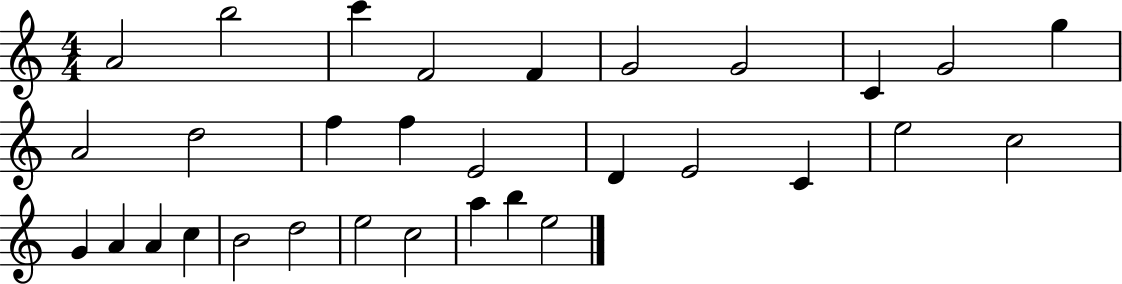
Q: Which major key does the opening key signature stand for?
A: C major